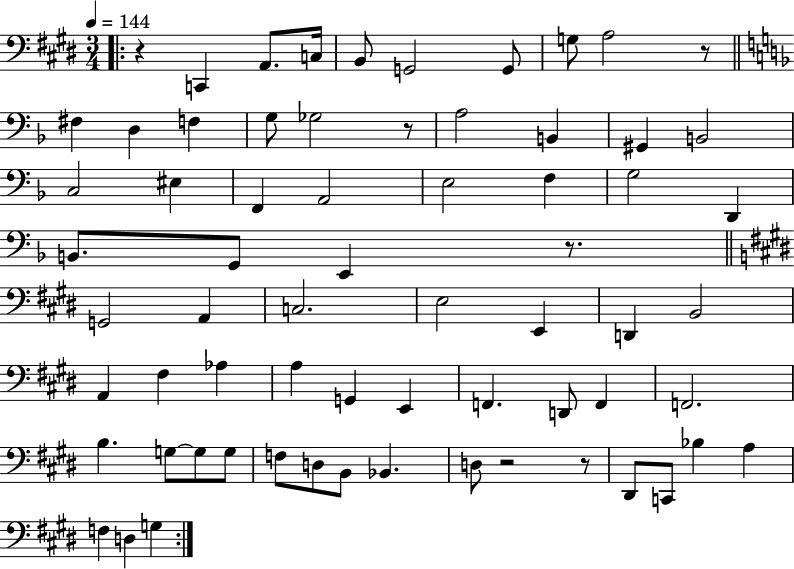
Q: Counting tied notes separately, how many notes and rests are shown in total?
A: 67